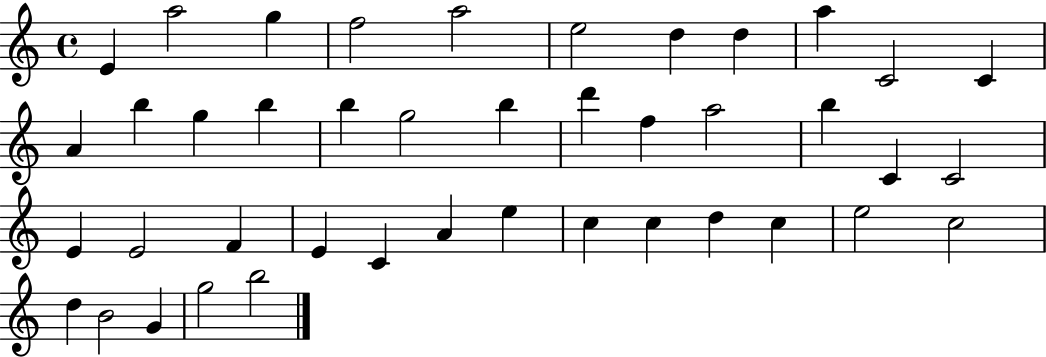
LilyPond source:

{
  \clef treble
  \time 4/4
  \defaultTimeSignature
  \key c \major
  e'4 a''2 g''4 | f''2 a''2 | e''2 d''4 d''4 | a''4 c'2 c'4 | \break a'4 b''4 g''4 b''4 | b''4 g''2 b''4 | d'''4 f''4 a''2 | b''4 c'4 c'2 | \break e'4 e'2 f'4 | e'4 c'4 a'4 e''4 | c''4 c''4 d''4 c''4 | e''2 c''2 | \break d''4 b'2 g'4 | g''2 b''2 | \bar "|."
}